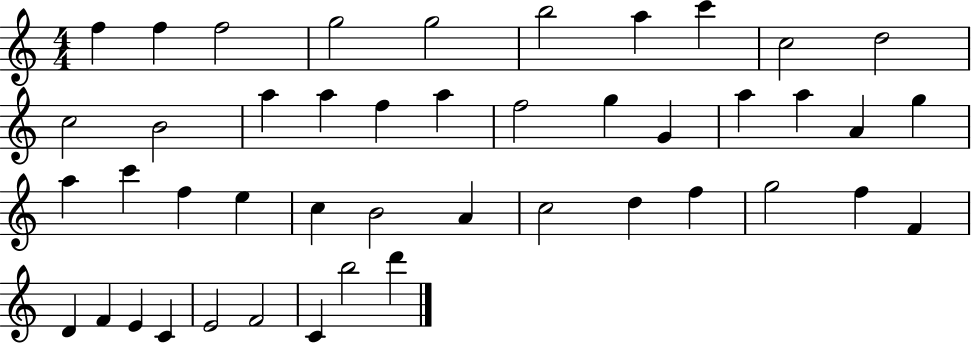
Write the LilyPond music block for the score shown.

{
  \clef treble
  \numericTimeSignature
  \time 4/4
  \key c \major
  f''4 f''4 f''2 | g''2 g''2 | b''2 a''4 c'''4 | c''2 d''2 | \break c''2 b'2 | a''4 a''4 f''4 a''4 | f''2 g''4 g'4 | a''4 a''4 a'4 g''4 | \break a''4 c'''4 f''4 e''4 | c''4 b'2 a'4 | c''2 d''4 f''4 | g''2 f''4 f'4 | \break d'4 f'4 e'4 c'4 | e'2 f'2 | c'4 b''2 d'''4 | \bar "|."
}